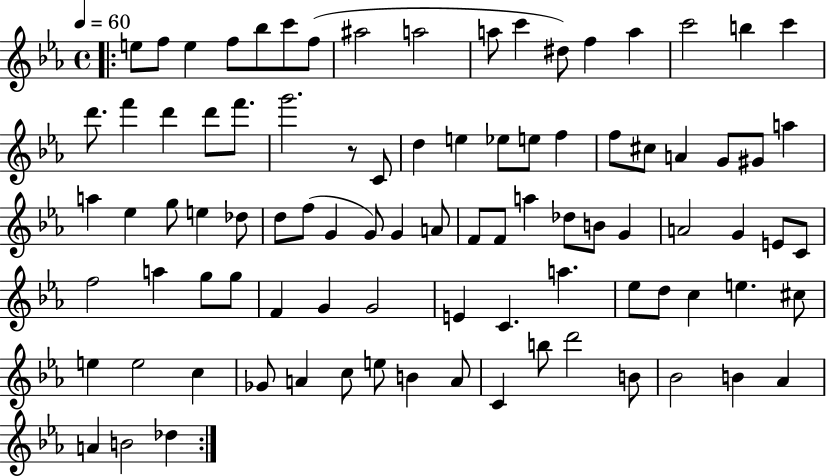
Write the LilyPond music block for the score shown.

{
  \clef treble
  \time 4/4
  \defaultTimeSignature
  \key ees \major
  \tempo 4 = 60
  \repeat volta 2 { \bar ".|:" e''8 f''8 e''4 f''8 bes''8 c'''8 f''8( | ais''2 a''2 | a''8 c'''4 dis''8) f''4 a''4 | c'''2 b''4 c'''4 | \break d'''8. f'''4 d'''4 d'''8 f'''8. | g'''2. r8 c'8 | d''4 e''4 ees''8 e''8 f''4 | f''8 cis''8 a'4 g'8 gis'8 a''4 | \break a''4 ees''4 g''8 e''4 des''8 | d''8 f''8( g'4 g'8) g'4 a'8 | f'8 f'8 a''4 des''8 b'8 g'4 | a'2 g'4 e'8 c'8 | \break f''2 a''4 g''8 g''8 | f'4 g'4 g'2 | e'4 c'4. a''4. | ees''8 d''8 c''4 e''4. cis''8 | \break e''4 e''2 c''4 | ges'8 a'4 c''8 e''8 b'4 a'8 | c'4 b''8 d'''2 b'8 | bes'2 b'4 aes'4 | \break a'4 b'2 des''4 | }
}